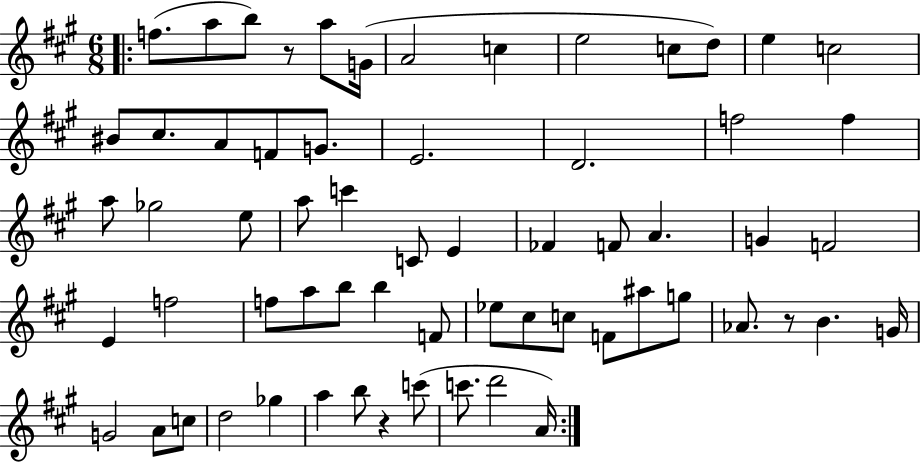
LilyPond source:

{
  \clef treble
  \numericTimeSignature
  \time 6/8
  \key a \major
  \repeat volta 2 { \bar ".|:" f''8.( a''8 b''8) r8 a''8 g'16( | a'2 c''4 | e''2 c''8 d''8) | e''4 c''2 | \break bis'8 cis''8. a'8 f'8 g'8. | e'2. | d'2. | f''2 f''4 | \break a''8 ges''2 e''8 | a''8 c'''4 c'8 e'4 | fes'4 f'8 a'4. | g'4 f'2 | \break e'4 f''2 | f''8 a''8 b''8 b''4 f'8 | ees''8 cis''8 c''8 f'8 ais''8 g''8 | aes'8. r8 b'4. g'16 | \break g'2 a'8 c''8 | d''2 ges''4 | a''4 b''8 r4 c'''8( | c'''8. d'''2 a'16) | \break }
}